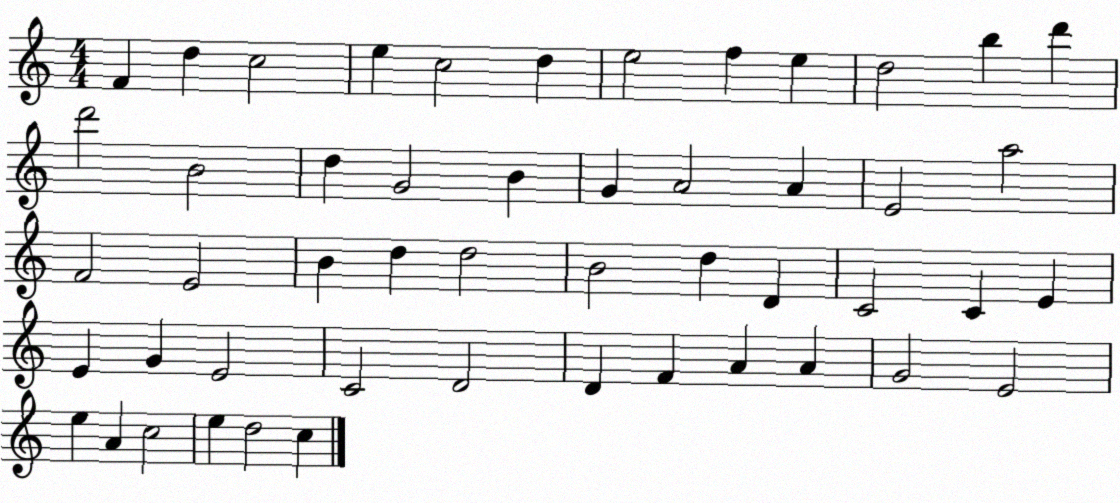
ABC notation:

X:1
T:
M:4/4
L:1/8
K:C
F2 d2 c4 | e2 c4 d2 | e4 f2 e2 | d4 b2 d'2 |
d'4 B4 | d2 G4 B2 | G2 A4 A2 | E4 a4 |
F4 E4 | B2 d2 d4 | B4 d2 D2 | C4 C2 E2 |
E2 G2 E4 | C4 D4 | D2 F2 A2 A2 | G4 E4 |
e2 A2 c4 | e2 d4 c2 |]